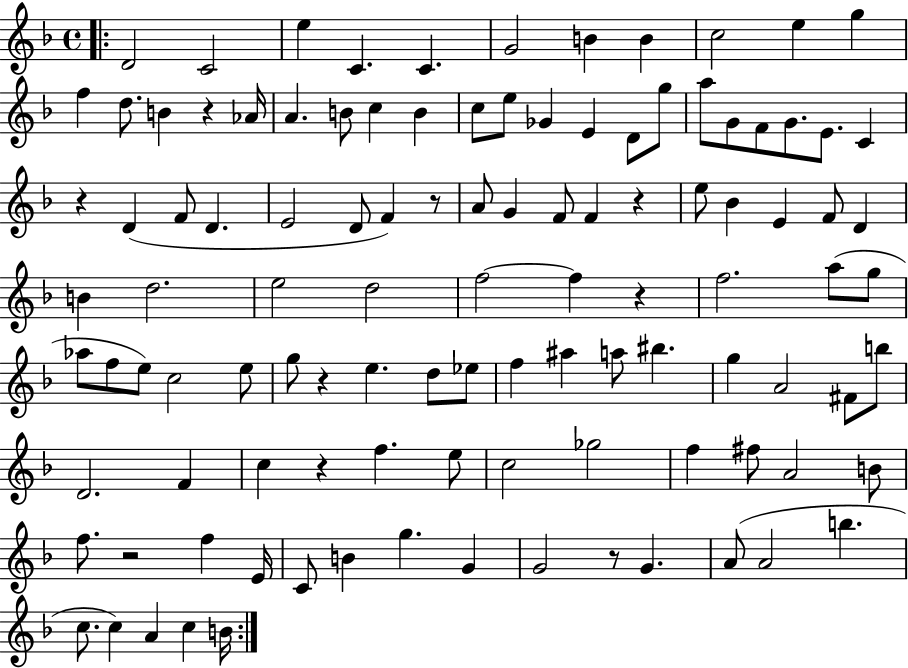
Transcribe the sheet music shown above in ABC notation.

X:1
T:
M:C
L:1/8
K:F
|: D4 C4 | e2 C3 C3 | G4 =B2 =B2 | c4 e2 g2 |
f2 d3/2 =B2 z2 _A/2 | A3 =B c2 =B2 | c e _G2 E2 D =g | a G F G3/2 E3/2 C2 |
z2 (D2 F D3 | E4 D F2) z | A G2 F F2 z2 | e B2 E2 F D2 |
=B2 d6 | e4 d4 | f4- f2 z2 | f6 (a g |
_a f e) c4 e | g z2 e3 d _e | f2 ^a2 =a ^b3 | g2 A4 ^F =b |
D6 F2 | c2 z2 f3 e | c4 _g4 | f2 ^f A4 =B |
f3/2 z4 f2 E/2 | C =B2 g3 G2 | G4 z G3 | (A A4 =b3 |
c3/2 c2) A2 c2 =B/2 :|